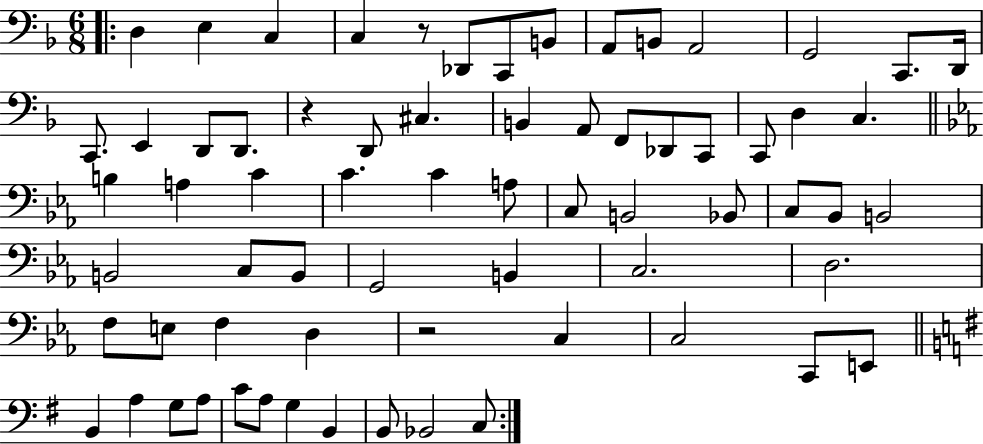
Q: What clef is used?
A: bass